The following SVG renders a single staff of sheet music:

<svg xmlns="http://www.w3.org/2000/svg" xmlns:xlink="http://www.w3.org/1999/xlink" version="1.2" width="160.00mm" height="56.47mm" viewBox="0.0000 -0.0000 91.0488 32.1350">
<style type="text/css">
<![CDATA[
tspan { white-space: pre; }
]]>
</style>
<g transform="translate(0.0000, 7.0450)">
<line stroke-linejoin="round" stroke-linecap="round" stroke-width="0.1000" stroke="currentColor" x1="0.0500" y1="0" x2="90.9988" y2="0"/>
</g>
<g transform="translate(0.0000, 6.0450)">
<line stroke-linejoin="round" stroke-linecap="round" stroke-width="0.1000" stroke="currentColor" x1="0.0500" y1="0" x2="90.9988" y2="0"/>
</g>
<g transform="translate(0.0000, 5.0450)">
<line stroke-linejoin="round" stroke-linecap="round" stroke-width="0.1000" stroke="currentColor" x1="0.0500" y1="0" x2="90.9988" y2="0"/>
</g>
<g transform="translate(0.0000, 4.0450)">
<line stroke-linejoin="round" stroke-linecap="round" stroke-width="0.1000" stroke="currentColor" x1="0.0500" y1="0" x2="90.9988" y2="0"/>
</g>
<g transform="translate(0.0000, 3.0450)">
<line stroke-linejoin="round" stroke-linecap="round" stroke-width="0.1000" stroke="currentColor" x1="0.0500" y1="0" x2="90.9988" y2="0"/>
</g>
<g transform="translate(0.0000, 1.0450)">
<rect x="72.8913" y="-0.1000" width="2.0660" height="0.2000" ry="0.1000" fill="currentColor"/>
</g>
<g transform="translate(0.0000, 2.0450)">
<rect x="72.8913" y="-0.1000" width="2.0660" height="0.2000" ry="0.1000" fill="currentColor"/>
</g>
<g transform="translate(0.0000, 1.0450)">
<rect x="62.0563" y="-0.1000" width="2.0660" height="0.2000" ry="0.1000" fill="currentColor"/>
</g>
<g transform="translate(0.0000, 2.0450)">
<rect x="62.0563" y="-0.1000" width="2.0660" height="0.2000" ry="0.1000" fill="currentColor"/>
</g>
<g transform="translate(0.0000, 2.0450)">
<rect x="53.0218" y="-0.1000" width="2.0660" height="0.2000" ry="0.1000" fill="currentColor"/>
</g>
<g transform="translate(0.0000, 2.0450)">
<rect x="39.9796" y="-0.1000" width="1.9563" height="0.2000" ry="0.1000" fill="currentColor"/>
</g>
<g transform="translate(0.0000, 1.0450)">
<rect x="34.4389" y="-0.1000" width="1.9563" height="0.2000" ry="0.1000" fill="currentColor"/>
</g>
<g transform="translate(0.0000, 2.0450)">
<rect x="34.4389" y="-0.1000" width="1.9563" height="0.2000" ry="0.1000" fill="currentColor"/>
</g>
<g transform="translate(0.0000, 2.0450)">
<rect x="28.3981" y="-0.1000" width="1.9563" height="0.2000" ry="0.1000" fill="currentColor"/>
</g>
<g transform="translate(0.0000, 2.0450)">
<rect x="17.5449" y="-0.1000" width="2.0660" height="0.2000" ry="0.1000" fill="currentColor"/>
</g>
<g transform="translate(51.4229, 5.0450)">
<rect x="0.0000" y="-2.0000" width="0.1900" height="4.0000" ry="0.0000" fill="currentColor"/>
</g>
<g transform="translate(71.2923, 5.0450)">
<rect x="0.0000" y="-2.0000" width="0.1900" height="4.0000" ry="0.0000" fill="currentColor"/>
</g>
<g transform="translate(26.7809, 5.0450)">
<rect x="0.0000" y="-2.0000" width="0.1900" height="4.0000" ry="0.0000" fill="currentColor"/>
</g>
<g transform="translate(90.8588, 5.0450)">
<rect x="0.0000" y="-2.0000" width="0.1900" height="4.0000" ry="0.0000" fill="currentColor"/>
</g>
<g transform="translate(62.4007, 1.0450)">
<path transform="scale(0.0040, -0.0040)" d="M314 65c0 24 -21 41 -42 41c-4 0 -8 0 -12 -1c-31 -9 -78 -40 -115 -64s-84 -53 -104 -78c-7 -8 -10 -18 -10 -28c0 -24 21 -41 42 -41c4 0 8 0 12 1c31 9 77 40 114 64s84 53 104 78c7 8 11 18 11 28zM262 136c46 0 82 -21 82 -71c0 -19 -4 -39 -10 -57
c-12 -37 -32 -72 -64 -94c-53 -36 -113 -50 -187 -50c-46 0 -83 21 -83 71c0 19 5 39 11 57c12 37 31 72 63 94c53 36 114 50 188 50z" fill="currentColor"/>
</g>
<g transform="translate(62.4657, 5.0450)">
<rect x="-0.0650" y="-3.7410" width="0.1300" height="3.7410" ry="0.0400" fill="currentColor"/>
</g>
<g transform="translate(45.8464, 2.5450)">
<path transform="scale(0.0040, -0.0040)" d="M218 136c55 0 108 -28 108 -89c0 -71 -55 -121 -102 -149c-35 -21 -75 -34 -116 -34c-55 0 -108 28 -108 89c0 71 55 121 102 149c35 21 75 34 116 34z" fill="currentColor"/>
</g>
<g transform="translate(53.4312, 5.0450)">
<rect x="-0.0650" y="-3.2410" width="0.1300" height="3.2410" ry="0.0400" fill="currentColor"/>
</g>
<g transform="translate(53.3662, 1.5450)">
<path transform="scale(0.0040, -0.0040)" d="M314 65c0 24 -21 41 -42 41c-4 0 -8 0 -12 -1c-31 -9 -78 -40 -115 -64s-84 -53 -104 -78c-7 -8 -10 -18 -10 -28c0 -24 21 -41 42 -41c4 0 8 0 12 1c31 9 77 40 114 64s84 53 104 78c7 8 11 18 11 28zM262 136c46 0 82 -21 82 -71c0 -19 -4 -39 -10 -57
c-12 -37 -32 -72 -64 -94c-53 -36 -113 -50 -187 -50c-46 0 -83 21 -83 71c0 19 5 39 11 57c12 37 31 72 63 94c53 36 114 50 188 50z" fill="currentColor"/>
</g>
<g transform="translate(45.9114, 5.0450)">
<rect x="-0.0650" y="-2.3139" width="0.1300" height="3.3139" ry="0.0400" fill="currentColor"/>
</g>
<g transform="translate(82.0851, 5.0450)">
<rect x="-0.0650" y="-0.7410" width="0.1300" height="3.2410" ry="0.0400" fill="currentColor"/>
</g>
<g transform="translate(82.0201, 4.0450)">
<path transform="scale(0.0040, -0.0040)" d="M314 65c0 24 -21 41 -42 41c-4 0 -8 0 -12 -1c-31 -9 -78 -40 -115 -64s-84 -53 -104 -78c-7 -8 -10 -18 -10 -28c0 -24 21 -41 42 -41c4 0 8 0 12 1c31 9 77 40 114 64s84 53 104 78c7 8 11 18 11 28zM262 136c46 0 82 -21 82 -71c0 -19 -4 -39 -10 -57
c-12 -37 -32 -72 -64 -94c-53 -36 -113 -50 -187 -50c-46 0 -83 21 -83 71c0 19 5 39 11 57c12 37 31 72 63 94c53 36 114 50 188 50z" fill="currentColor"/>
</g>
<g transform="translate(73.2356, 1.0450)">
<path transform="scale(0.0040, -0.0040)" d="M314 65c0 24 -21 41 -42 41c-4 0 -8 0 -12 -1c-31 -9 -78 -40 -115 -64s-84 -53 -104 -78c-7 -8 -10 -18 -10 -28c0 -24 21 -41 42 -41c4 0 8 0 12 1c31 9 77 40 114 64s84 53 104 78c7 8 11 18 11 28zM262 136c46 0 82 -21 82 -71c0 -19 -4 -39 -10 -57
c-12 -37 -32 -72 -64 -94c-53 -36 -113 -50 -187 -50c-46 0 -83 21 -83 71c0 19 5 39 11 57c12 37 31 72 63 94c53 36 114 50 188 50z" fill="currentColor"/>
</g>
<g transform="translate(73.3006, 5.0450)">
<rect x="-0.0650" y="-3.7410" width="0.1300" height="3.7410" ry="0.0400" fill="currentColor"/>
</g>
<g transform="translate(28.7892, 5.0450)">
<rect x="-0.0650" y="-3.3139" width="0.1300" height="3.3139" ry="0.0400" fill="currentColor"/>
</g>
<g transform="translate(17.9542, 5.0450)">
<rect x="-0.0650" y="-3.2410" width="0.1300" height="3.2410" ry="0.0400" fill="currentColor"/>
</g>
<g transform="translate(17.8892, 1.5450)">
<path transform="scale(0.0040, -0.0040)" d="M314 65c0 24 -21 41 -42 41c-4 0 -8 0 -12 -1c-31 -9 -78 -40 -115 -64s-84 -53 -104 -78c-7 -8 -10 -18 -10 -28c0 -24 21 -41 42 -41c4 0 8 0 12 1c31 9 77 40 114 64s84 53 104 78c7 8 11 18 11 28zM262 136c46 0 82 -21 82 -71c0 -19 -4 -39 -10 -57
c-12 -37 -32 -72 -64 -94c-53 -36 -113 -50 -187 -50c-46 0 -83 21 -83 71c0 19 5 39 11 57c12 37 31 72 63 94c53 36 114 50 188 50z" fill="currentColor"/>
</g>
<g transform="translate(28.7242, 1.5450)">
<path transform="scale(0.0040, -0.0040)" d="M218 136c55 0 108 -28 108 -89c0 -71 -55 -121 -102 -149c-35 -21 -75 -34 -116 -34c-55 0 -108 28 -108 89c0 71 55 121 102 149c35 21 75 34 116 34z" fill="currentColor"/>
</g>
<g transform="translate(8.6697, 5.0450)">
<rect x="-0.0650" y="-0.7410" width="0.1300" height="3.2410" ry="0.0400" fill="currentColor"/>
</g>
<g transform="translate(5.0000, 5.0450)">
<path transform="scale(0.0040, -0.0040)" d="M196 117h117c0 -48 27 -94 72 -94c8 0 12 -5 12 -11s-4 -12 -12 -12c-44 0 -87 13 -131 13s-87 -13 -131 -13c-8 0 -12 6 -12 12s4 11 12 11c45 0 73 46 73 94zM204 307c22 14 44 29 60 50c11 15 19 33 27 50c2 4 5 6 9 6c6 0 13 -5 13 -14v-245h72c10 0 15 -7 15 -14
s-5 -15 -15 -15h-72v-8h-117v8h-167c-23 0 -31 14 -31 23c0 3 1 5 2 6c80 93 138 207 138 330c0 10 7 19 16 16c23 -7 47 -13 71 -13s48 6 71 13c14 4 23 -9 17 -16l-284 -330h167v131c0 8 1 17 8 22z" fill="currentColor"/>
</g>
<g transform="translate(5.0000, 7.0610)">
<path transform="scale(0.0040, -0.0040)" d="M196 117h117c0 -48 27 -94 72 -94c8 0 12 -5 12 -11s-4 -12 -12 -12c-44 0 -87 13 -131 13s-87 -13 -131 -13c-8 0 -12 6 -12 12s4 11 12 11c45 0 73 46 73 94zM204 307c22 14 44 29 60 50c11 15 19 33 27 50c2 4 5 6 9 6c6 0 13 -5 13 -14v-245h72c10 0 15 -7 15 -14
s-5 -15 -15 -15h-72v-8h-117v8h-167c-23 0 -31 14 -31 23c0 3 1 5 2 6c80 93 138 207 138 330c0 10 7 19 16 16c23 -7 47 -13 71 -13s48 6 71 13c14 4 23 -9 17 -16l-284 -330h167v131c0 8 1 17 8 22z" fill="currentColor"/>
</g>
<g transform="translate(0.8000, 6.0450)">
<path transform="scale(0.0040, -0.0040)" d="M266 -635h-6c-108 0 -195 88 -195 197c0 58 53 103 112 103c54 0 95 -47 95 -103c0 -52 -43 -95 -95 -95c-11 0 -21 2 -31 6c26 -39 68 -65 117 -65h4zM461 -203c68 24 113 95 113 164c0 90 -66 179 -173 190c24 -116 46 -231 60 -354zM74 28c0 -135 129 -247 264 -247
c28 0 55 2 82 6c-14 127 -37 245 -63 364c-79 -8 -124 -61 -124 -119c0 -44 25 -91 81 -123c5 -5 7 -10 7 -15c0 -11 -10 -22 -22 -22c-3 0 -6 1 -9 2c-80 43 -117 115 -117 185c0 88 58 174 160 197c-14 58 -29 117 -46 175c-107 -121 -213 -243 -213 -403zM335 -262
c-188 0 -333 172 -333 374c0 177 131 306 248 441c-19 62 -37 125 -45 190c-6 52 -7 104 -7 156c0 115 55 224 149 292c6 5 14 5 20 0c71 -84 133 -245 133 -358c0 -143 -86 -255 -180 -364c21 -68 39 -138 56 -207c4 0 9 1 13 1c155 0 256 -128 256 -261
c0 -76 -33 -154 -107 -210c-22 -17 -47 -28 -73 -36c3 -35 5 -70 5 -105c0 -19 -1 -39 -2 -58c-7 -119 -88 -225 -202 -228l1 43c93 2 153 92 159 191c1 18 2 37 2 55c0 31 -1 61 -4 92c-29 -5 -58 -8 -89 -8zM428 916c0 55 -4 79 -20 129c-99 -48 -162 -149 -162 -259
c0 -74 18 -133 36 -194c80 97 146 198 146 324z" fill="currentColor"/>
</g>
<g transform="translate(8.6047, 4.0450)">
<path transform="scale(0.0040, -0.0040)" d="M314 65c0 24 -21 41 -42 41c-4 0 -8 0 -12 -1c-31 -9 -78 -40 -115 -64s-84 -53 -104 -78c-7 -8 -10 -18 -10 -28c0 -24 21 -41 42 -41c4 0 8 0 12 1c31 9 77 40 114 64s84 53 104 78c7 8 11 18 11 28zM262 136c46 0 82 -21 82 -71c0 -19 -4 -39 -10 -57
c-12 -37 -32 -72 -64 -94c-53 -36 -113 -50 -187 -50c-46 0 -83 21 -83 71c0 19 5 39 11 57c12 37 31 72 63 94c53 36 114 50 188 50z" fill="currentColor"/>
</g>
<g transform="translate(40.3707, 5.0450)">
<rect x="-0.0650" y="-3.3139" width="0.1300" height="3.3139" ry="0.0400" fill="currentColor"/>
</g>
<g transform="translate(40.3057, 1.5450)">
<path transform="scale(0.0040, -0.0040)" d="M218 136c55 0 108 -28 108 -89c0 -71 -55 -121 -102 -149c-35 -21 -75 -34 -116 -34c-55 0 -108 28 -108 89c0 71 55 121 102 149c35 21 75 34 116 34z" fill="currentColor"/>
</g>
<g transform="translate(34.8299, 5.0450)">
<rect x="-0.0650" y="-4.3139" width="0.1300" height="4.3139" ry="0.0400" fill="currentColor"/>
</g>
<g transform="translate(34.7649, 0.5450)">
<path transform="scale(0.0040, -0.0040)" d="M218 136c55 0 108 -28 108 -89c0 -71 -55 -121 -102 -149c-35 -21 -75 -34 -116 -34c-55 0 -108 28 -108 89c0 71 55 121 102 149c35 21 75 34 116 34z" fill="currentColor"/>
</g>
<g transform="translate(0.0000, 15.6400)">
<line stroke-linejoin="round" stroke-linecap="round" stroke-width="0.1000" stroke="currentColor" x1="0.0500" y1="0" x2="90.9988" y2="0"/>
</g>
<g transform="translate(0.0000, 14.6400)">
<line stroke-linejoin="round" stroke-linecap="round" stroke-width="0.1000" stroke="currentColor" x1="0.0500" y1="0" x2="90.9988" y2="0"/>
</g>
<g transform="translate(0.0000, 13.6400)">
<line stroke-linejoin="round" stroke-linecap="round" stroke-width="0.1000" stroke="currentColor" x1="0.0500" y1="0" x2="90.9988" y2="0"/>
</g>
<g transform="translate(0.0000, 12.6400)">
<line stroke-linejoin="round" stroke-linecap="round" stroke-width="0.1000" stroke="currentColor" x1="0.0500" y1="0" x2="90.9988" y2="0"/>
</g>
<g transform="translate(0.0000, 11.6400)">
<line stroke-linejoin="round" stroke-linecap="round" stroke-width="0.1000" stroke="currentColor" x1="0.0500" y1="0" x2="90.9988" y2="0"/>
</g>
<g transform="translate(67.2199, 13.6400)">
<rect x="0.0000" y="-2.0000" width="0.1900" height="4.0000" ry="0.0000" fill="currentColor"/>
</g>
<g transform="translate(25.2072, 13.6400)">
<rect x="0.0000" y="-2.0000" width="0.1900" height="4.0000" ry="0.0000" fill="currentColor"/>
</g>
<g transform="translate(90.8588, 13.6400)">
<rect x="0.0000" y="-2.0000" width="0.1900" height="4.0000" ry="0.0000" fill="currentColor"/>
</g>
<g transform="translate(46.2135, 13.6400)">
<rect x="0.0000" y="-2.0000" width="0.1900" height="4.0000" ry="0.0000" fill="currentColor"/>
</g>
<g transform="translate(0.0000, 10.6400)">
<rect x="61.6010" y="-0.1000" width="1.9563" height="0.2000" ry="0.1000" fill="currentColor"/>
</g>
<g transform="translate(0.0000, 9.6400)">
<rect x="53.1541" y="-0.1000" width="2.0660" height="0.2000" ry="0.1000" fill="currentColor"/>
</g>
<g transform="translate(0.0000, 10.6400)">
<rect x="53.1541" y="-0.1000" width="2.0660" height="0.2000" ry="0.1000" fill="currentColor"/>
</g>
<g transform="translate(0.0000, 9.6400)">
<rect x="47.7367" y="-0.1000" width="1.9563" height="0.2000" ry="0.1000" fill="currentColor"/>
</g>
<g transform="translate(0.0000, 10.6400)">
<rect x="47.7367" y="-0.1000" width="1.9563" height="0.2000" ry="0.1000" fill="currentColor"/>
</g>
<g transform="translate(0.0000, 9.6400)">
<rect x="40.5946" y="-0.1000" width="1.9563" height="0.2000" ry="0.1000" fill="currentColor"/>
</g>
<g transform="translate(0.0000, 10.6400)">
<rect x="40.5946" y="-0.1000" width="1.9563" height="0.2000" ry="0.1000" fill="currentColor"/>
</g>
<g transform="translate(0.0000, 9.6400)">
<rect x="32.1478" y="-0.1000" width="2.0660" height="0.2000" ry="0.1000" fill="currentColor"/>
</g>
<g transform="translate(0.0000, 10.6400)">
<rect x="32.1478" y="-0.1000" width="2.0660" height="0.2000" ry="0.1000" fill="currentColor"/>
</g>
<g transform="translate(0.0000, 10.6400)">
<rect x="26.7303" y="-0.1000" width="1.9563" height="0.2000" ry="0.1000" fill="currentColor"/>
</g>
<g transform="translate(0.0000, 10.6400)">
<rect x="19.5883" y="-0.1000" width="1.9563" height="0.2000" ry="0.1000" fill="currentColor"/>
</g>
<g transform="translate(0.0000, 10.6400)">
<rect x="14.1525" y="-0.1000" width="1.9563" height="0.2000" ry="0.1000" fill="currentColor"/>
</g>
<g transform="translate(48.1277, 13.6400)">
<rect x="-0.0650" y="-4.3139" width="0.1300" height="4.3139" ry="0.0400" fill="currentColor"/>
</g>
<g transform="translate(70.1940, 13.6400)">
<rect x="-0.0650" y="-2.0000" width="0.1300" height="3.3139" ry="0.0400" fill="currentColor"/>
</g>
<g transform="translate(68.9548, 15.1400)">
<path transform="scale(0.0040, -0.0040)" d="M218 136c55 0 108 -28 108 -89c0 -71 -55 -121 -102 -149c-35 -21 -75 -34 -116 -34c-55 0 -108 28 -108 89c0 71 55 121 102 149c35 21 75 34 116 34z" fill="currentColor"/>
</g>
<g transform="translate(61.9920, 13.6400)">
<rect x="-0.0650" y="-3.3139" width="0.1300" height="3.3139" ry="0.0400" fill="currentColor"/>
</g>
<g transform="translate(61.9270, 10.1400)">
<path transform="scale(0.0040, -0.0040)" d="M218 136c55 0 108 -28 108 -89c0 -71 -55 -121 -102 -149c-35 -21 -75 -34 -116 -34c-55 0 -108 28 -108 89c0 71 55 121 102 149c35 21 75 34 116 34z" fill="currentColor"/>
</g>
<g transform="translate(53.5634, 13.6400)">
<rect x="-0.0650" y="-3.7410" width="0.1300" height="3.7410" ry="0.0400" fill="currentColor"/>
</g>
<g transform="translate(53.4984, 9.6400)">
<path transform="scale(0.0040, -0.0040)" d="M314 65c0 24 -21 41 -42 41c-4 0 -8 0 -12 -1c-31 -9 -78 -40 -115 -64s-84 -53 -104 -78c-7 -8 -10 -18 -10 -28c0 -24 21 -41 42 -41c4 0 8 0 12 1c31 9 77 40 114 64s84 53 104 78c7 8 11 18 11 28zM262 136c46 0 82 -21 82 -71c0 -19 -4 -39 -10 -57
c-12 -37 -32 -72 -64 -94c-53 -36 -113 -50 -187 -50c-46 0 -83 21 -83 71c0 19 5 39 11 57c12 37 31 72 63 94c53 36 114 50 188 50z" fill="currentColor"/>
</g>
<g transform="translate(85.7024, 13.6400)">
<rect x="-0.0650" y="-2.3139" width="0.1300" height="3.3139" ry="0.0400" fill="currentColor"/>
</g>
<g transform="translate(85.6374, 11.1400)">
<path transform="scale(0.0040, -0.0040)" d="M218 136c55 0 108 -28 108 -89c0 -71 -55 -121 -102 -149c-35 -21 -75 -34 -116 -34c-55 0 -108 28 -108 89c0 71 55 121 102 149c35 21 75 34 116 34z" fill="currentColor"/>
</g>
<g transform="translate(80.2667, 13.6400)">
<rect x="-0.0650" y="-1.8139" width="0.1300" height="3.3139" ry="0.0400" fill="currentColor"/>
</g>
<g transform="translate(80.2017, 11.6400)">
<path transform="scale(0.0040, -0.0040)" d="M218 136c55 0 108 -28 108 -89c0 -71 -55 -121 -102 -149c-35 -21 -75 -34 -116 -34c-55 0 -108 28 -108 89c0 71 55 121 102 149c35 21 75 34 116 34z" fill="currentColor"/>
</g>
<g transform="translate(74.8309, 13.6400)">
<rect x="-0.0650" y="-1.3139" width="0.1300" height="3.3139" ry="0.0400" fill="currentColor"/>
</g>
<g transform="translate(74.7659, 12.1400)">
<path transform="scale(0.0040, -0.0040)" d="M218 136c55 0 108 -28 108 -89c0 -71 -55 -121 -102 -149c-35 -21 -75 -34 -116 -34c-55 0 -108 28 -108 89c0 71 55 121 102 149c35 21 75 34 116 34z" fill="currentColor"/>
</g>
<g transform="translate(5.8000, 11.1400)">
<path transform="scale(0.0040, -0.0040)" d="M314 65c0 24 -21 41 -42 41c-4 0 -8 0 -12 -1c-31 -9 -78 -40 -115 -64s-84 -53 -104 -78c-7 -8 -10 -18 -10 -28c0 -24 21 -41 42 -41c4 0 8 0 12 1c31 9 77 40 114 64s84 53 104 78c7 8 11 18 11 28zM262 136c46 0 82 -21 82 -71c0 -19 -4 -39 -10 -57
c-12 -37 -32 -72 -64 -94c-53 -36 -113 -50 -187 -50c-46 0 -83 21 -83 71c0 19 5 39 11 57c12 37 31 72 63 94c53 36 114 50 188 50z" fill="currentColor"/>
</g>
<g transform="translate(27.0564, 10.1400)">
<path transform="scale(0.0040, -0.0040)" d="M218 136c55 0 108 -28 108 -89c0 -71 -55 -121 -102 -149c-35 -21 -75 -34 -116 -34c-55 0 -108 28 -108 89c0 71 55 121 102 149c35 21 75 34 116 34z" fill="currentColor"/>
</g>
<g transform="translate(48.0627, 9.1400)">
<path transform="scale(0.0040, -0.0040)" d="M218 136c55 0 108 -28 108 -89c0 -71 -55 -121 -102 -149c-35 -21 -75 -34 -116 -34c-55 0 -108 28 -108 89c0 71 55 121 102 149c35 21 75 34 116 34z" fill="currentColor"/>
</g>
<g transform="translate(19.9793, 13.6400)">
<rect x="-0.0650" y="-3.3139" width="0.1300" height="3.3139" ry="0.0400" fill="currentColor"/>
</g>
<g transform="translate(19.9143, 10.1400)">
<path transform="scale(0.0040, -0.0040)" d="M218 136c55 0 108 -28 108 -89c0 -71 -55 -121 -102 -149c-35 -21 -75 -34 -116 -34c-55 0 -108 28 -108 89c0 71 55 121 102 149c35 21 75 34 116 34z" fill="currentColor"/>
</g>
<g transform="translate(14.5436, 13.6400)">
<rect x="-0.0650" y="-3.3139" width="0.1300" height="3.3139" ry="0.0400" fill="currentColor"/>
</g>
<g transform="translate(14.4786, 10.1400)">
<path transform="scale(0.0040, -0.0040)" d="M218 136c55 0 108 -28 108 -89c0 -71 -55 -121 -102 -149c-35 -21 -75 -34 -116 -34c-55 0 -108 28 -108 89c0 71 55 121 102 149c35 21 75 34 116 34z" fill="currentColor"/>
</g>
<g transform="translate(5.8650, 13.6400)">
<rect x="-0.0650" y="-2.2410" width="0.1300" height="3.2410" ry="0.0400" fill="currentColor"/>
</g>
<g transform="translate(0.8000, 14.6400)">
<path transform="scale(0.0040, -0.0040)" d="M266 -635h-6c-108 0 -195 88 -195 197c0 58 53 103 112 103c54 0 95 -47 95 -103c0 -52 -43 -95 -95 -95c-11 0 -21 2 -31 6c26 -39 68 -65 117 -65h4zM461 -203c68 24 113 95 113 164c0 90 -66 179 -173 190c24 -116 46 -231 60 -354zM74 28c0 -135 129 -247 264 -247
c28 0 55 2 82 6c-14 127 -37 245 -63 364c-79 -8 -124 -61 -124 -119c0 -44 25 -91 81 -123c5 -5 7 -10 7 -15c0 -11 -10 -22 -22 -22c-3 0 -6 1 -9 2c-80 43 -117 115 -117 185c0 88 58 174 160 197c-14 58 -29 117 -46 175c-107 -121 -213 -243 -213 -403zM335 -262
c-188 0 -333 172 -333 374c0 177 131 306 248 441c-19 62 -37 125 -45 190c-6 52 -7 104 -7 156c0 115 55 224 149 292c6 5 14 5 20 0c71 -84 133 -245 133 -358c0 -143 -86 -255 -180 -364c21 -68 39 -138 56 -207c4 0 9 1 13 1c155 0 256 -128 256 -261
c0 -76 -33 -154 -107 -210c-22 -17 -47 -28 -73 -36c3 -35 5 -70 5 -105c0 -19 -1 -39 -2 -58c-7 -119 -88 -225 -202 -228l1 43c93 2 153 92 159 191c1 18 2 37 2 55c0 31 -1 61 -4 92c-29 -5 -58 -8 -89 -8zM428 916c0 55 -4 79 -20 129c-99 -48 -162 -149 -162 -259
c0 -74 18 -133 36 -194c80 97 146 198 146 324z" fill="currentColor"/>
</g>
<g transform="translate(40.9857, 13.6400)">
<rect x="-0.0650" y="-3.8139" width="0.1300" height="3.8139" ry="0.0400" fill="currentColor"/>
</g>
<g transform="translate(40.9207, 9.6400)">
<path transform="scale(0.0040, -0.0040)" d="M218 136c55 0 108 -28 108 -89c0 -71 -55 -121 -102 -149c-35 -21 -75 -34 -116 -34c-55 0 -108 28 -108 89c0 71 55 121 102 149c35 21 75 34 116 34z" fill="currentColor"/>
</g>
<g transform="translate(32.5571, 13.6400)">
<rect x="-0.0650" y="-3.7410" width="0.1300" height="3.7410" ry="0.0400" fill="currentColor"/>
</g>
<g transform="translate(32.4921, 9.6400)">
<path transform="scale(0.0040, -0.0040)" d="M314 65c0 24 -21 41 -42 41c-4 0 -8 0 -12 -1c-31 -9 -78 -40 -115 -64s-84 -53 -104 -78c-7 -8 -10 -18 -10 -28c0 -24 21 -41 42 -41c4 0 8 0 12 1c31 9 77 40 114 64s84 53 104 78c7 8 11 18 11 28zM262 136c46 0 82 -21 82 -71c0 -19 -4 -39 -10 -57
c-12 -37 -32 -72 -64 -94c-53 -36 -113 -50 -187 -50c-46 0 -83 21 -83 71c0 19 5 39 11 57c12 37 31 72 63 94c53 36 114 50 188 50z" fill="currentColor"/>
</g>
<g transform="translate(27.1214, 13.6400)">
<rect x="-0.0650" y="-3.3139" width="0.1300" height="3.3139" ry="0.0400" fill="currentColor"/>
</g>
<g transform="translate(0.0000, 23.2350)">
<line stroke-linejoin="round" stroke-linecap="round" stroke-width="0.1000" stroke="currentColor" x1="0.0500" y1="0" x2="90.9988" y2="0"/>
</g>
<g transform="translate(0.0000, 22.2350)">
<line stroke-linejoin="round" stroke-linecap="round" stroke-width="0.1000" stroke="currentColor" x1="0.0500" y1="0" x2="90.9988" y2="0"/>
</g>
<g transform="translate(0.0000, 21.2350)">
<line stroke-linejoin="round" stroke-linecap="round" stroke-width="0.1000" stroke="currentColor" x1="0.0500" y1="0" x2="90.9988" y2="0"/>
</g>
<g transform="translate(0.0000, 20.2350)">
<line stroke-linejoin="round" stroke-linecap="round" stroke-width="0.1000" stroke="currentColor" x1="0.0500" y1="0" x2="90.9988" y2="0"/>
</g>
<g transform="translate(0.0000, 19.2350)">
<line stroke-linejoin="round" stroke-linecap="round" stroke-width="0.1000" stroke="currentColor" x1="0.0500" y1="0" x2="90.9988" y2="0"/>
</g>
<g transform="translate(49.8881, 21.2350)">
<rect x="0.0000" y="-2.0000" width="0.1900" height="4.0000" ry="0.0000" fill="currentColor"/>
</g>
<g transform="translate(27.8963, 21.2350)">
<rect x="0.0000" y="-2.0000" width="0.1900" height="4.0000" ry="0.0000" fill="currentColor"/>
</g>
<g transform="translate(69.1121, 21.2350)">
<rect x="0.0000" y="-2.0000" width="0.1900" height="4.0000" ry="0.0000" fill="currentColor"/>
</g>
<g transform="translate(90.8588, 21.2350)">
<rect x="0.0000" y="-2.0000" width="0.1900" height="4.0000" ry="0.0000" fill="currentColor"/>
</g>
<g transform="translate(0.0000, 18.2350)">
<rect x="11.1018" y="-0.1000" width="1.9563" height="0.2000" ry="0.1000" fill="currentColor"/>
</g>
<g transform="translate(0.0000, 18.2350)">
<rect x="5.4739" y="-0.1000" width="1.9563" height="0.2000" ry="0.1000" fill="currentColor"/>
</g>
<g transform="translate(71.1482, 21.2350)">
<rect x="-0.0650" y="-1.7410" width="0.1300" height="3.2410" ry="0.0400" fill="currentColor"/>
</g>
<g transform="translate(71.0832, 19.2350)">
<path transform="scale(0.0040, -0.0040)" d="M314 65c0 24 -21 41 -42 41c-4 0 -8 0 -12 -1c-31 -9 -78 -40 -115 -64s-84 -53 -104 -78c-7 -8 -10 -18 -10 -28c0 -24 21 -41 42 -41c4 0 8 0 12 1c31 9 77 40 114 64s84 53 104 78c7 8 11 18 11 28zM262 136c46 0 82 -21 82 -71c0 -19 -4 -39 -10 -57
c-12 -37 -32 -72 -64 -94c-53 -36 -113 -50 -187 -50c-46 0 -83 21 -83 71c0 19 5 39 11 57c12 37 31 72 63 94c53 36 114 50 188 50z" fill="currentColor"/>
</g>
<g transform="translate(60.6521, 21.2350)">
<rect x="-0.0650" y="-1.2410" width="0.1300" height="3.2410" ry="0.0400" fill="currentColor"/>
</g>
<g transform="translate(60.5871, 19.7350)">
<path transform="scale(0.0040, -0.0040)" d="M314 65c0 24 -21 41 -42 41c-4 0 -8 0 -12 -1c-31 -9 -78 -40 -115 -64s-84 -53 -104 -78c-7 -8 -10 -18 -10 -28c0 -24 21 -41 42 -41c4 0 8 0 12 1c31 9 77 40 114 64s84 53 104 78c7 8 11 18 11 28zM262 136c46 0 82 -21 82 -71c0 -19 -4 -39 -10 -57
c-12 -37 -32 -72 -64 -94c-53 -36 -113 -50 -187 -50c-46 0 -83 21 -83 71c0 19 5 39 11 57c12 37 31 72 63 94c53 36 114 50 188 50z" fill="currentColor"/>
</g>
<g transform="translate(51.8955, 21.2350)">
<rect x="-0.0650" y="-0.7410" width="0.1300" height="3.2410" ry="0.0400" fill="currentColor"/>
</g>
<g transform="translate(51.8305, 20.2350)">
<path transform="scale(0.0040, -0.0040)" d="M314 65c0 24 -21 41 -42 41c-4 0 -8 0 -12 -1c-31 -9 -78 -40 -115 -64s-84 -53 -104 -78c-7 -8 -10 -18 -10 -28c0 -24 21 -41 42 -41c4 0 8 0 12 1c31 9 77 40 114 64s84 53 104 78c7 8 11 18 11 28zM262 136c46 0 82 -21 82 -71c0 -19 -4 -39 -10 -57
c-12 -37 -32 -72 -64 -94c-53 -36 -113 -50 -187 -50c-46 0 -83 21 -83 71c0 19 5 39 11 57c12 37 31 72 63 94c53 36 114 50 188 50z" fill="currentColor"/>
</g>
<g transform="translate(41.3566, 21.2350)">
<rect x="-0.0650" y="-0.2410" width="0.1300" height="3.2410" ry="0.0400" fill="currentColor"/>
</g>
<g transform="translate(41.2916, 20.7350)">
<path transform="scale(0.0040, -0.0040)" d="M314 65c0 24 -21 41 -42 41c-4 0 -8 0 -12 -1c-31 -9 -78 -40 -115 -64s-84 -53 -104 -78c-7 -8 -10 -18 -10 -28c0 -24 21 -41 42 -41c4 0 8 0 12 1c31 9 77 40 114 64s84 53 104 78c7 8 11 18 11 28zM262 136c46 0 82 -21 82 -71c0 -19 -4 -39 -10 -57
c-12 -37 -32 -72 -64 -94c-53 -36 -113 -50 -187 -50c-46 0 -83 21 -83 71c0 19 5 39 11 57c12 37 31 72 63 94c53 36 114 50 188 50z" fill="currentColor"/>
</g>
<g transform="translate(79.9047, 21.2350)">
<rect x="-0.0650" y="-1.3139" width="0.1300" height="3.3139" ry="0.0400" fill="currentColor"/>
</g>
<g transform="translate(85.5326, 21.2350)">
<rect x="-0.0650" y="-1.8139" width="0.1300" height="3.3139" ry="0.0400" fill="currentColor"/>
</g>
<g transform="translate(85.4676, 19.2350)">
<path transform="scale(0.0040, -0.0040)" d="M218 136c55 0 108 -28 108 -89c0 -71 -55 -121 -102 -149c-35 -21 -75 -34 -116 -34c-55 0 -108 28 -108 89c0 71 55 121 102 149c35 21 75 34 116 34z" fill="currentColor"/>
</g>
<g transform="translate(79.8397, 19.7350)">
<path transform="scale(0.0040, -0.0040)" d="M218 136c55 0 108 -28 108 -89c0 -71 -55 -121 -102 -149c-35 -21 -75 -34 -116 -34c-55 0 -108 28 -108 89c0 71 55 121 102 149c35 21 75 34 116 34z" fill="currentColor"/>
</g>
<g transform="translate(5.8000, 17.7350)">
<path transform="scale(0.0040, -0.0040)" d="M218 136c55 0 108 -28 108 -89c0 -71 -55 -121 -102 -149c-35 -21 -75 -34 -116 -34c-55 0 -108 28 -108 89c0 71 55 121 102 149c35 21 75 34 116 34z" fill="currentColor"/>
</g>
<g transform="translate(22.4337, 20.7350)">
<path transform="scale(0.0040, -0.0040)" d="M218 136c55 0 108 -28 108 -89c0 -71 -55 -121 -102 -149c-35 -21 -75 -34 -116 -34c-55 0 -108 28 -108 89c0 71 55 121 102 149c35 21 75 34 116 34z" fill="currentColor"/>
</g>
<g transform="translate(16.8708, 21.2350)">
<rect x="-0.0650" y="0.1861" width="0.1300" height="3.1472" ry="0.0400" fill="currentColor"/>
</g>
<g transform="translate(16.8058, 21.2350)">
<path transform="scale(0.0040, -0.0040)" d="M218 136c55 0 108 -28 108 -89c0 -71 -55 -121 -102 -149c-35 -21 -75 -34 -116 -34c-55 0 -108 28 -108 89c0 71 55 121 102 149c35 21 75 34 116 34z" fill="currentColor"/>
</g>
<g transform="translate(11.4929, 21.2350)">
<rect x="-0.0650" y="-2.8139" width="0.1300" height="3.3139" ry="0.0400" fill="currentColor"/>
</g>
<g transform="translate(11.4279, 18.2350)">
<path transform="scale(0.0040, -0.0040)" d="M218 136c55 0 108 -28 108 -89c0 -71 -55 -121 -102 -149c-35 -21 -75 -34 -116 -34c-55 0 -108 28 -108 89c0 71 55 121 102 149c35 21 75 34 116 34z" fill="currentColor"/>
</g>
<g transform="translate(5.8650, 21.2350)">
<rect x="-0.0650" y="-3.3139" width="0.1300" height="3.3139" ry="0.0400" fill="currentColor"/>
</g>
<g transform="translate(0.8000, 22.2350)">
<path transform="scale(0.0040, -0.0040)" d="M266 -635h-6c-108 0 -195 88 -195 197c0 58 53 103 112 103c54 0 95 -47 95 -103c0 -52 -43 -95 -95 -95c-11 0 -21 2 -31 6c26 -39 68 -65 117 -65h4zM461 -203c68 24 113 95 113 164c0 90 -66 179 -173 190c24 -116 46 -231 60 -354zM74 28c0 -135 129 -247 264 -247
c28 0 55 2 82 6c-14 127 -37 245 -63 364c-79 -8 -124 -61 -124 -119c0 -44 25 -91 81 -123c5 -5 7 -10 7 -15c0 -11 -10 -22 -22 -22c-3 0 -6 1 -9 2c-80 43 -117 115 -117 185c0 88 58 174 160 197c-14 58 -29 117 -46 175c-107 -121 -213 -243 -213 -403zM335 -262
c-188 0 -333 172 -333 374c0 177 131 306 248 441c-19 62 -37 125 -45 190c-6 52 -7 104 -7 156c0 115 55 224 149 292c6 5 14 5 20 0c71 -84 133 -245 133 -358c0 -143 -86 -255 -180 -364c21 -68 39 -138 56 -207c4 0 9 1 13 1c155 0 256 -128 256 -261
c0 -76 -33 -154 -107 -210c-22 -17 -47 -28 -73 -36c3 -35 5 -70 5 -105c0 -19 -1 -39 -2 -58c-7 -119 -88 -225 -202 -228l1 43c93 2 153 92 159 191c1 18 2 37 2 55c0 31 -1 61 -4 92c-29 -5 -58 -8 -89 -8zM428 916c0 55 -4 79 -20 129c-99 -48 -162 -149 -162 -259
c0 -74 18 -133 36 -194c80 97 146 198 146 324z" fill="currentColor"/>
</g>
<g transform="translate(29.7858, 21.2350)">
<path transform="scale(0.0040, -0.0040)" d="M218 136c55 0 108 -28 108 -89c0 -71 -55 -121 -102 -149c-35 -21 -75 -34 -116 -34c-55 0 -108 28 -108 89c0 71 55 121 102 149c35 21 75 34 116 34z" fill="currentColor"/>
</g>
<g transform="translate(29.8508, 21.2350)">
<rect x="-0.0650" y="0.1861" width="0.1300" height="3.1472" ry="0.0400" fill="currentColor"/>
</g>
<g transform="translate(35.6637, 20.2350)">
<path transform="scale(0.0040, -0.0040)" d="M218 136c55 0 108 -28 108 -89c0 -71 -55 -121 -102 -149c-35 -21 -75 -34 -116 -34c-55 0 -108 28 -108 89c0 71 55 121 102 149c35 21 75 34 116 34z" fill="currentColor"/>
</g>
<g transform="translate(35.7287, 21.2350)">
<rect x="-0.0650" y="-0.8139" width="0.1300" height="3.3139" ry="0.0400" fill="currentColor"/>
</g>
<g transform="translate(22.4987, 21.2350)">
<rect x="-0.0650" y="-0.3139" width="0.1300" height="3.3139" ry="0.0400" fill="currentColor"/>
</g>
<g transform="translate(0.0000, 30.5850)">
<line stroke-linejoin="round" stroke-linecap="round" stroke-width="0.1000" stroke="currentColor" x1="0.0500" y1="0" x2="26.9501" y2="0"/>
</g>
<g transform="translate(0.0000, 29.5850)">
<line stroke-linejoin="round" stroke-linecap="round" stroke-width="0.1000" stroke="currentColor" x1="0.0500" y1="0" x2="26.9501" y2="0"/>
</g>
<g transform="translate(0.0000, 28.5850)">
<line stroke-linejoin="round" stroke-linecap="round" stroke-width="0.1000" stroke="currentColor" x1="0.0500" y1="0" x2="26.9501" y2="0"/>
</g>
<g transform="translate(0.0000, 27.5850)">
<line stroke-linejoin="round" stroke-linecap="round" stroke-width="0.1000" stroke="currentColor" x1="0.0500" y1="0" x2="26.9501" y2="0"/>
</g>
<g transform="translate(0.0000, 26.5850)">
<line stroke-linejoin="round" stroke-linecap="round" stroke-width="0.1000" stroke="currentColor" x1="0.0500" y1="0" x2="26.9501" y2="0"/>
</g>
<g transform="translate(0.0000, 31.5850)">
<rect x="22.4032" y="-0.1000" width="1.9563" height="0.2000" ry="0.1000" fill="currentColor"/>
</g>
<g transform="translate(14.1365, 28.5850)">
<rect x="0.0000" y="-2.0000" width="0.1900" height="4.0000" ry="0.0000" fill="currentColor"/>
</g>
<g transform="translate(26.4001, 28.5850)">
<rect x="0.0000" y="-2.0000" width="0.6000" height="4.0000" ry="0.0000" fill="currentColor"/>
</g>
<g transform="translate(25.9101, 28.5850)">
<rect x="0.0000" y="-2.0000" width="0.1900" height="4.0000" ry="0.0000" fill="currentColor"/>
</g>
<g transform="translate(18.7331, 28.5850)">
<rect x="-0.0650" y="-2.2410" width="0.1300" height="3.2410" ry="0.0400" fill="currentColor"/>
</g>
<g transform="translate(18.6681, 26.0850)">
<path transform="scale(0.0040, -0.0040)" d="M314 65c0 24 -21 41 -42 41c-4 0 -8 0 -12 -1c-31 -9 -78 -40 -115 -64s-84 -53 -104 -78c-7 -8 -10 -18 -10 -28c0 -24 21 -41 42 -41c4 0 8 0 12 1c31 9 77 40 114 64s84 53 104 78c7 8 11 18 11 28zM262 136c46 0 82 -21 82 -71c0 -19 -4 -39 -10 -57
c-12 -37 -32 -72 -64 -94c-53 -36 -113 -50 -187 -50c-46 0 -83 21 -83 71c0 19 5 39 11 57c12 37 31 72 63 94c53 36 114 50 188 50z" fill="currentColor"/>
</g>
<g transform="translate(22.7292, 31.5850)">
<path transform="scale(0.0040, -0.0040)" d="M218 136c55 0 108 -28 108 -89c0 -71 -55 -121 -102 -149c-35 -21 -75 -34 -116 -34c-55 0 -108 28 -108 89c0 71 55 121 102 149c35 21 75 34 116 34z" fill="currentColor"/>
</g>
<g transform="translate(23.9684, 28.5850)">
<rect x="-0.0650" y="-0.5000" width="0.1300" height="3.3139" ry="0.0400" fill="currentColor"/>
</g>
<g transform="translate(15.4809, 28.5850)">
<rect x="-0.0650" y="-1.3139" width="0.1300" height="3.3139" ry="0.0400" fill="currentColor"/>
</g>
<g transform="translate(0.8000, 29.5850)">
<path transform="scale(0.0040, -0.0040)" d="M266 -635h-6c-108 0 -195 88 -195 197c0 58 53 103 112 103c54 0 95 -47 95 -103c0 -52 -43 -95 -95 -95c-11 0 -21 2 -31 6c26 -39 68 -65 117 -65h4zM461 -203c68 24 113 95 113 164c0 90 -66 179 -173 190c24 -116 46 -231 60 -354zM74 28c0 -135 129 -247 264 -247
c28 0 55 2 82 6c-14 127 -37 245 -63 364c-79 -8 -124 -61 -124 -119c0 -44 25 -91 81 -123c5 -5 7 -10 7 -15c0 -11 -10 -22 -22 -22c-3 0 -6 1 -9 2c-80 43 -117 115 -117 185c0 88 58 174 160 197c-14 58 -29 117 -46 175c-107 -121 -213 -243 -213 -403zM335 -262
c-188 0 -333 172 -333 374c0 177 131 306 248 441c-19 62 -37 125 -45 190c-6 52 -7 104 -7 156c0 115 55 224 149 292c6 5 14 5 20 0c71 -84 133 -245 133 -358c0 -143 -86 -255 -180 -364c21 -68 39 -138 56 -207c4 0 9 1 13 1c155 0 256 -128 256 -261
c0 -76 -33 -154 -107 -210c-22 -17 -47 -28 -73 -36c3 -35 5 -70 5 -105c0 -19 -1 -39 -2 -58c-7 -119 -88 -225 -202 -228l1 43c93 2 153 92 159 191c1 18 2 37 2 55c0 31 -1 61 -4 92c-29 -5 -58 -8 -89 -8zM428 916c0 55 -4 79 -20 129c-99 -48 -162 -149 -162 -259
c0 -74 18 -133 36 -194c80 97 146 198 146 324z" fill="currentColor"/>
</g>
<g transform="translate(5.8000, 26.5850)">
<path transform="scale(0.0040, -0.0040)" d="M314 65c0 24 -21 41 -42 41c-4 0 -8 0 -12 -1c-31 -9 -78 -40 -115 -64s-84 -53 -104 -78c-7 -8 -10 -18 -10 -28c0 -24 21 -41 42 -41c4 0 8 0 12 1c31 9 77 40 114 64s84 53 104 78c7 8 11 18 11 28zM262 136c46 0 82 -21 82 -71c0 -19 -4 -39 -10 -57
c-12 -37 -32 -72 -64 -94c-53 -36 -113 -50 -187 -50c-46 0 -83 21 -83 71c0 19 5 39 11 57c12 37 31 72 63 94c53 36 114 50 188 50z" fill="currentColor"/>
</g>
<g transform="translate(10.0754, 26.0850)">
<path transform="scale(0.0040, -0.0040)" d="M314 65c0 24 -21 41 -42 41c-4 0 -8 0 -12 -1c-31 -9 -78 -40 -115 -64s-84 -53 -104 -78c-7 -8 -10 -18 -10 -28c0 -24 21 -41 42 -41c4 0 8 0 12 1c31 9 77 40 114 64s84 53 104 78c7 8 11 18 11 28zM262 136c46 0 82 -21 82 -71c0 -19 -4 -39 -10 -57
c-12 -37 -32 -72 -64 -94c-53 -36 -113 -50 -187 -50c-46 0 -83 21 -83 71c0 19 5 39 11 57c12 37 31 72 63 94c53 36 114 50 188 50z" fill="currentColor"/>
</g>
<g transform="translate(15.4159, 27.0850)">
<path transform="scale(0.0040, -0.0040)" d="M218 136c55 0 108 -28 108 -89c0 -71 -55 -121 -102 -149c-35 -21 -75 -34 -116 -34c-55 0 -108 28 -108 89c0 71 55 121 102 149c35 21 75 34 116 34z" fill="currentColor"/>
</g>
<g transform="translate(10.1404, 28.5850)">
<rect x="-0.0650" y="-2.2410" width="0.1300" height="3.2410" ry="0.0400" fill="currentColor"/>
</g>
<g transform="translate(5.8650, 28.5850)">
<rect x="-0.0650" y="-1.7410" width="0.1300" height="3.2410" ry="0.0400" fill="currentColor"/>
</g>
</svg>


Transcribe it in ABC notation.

X:1
T:
M:4/4
L:1/8
K:C
d4 b4 | b2 d'2 b2 g2 | b4 c'4 | c'4 d4 |
g4 b2 b2 | b2 c'4 c'2 | d'2 c'4 b2 | F2 e2 f2 g2 |
b2 a2 B2 c2 | B2 d2 c4 | d4 e4 | f4 e2 f2 |
f4 g4 | e2 g4 C2 |]